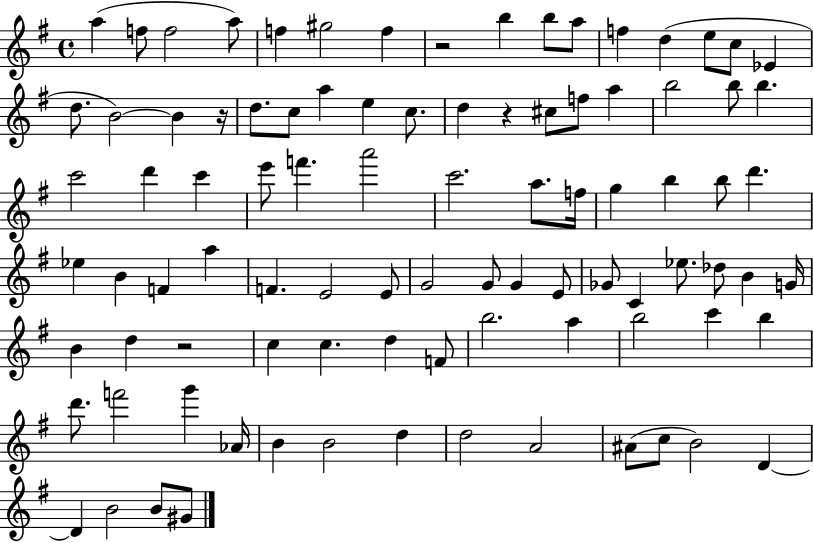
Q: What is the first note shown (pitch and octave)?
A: A5